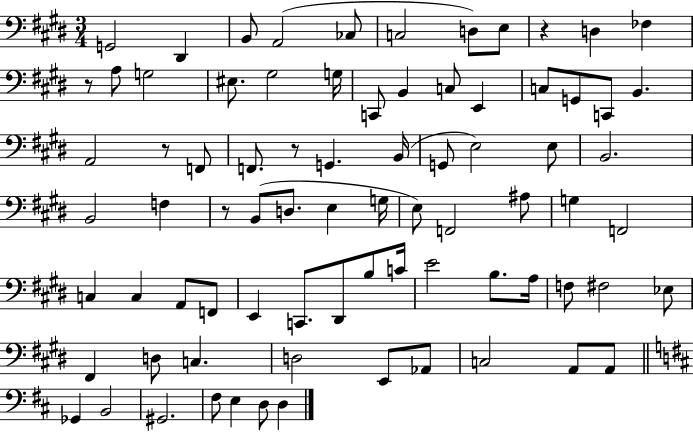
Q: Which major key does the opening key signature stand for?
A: E major